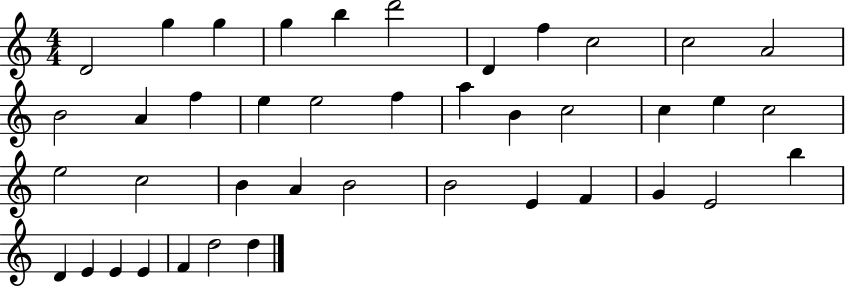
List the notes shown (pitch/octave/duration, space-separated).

D4/h G5/q G5/q G5/q B5/q D6/h D4/q F5/q C5/h C5/h A4/h B4/h A4/q F5/q E5/q E5/h F5/q A5/q B4/q C5/h C5/q E5/q C5/h E5/h C5/h B4/q A4/q B4/h B4/h E4/q F4/q G4/q E4/h B5/q D4/q E4/q E4/q E4/q F4/q D5/h D5/q